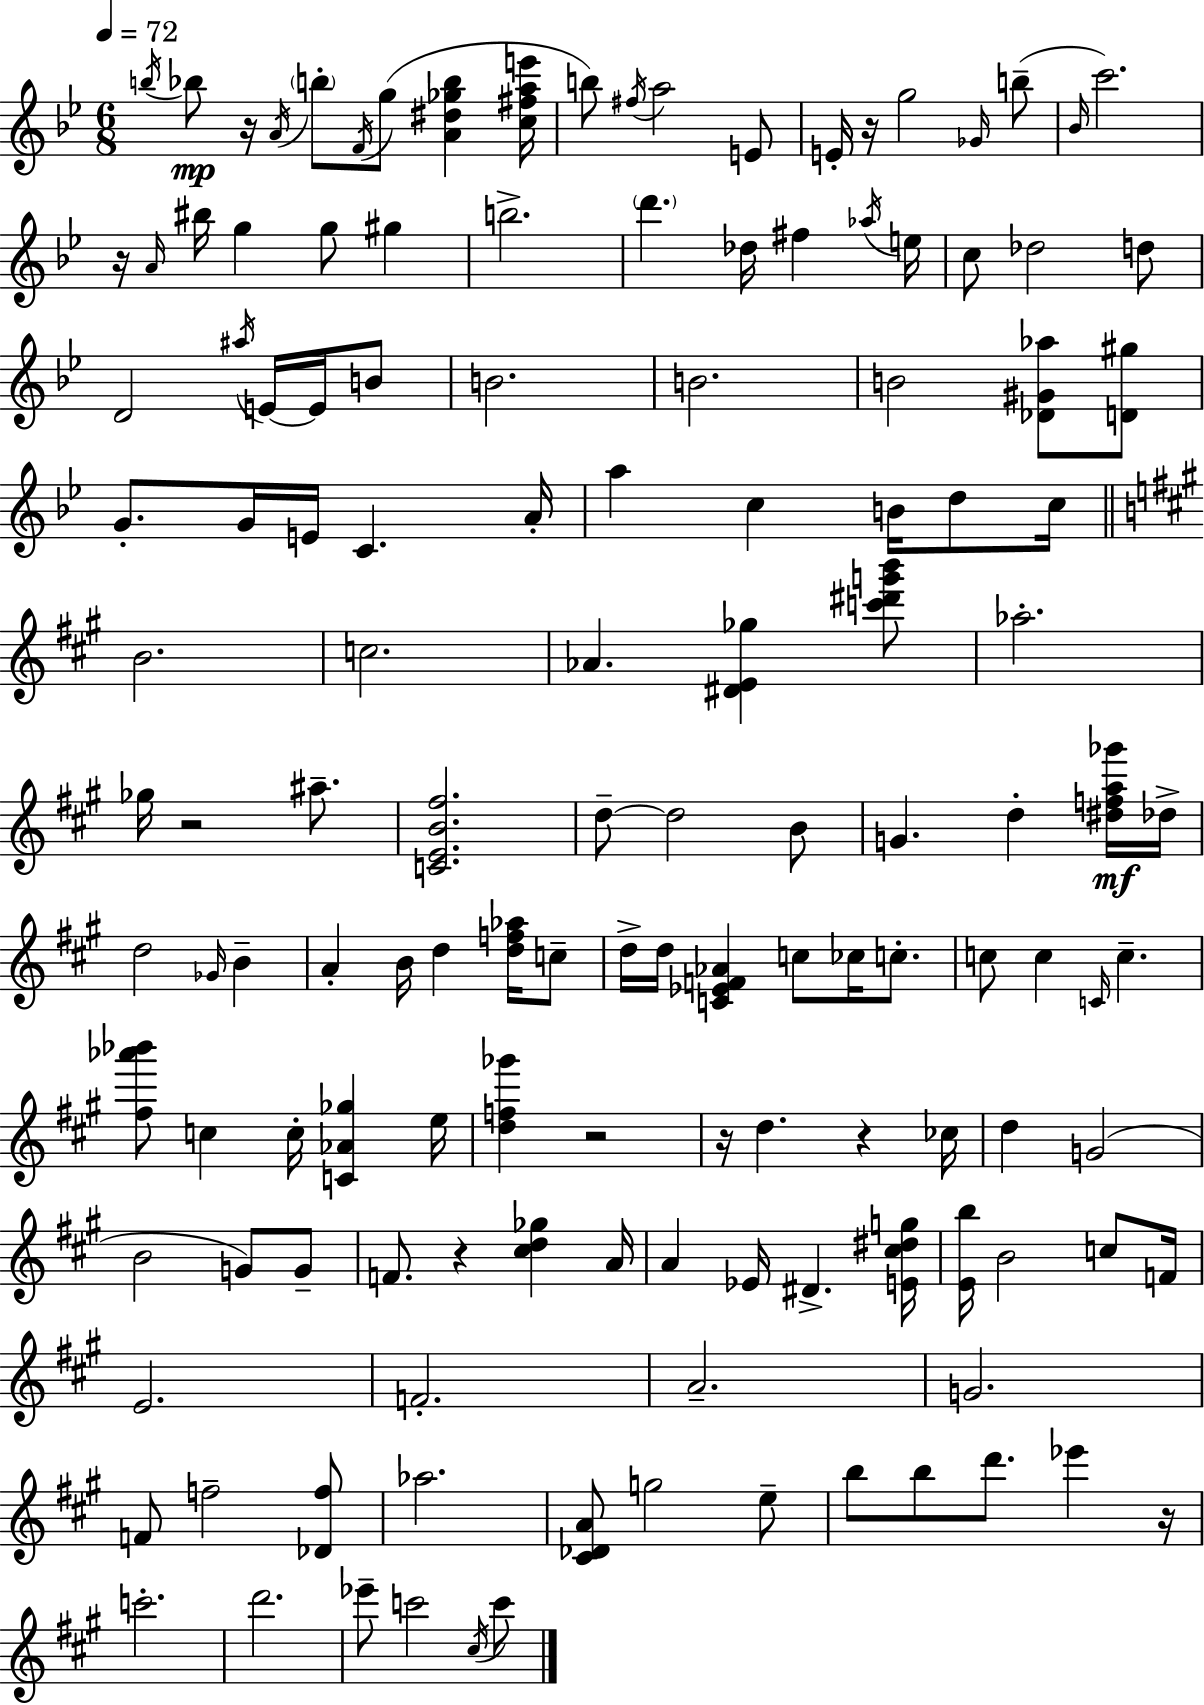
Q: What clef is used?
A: treble